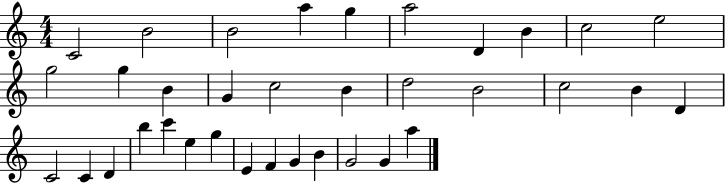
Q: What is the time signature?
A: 4/4